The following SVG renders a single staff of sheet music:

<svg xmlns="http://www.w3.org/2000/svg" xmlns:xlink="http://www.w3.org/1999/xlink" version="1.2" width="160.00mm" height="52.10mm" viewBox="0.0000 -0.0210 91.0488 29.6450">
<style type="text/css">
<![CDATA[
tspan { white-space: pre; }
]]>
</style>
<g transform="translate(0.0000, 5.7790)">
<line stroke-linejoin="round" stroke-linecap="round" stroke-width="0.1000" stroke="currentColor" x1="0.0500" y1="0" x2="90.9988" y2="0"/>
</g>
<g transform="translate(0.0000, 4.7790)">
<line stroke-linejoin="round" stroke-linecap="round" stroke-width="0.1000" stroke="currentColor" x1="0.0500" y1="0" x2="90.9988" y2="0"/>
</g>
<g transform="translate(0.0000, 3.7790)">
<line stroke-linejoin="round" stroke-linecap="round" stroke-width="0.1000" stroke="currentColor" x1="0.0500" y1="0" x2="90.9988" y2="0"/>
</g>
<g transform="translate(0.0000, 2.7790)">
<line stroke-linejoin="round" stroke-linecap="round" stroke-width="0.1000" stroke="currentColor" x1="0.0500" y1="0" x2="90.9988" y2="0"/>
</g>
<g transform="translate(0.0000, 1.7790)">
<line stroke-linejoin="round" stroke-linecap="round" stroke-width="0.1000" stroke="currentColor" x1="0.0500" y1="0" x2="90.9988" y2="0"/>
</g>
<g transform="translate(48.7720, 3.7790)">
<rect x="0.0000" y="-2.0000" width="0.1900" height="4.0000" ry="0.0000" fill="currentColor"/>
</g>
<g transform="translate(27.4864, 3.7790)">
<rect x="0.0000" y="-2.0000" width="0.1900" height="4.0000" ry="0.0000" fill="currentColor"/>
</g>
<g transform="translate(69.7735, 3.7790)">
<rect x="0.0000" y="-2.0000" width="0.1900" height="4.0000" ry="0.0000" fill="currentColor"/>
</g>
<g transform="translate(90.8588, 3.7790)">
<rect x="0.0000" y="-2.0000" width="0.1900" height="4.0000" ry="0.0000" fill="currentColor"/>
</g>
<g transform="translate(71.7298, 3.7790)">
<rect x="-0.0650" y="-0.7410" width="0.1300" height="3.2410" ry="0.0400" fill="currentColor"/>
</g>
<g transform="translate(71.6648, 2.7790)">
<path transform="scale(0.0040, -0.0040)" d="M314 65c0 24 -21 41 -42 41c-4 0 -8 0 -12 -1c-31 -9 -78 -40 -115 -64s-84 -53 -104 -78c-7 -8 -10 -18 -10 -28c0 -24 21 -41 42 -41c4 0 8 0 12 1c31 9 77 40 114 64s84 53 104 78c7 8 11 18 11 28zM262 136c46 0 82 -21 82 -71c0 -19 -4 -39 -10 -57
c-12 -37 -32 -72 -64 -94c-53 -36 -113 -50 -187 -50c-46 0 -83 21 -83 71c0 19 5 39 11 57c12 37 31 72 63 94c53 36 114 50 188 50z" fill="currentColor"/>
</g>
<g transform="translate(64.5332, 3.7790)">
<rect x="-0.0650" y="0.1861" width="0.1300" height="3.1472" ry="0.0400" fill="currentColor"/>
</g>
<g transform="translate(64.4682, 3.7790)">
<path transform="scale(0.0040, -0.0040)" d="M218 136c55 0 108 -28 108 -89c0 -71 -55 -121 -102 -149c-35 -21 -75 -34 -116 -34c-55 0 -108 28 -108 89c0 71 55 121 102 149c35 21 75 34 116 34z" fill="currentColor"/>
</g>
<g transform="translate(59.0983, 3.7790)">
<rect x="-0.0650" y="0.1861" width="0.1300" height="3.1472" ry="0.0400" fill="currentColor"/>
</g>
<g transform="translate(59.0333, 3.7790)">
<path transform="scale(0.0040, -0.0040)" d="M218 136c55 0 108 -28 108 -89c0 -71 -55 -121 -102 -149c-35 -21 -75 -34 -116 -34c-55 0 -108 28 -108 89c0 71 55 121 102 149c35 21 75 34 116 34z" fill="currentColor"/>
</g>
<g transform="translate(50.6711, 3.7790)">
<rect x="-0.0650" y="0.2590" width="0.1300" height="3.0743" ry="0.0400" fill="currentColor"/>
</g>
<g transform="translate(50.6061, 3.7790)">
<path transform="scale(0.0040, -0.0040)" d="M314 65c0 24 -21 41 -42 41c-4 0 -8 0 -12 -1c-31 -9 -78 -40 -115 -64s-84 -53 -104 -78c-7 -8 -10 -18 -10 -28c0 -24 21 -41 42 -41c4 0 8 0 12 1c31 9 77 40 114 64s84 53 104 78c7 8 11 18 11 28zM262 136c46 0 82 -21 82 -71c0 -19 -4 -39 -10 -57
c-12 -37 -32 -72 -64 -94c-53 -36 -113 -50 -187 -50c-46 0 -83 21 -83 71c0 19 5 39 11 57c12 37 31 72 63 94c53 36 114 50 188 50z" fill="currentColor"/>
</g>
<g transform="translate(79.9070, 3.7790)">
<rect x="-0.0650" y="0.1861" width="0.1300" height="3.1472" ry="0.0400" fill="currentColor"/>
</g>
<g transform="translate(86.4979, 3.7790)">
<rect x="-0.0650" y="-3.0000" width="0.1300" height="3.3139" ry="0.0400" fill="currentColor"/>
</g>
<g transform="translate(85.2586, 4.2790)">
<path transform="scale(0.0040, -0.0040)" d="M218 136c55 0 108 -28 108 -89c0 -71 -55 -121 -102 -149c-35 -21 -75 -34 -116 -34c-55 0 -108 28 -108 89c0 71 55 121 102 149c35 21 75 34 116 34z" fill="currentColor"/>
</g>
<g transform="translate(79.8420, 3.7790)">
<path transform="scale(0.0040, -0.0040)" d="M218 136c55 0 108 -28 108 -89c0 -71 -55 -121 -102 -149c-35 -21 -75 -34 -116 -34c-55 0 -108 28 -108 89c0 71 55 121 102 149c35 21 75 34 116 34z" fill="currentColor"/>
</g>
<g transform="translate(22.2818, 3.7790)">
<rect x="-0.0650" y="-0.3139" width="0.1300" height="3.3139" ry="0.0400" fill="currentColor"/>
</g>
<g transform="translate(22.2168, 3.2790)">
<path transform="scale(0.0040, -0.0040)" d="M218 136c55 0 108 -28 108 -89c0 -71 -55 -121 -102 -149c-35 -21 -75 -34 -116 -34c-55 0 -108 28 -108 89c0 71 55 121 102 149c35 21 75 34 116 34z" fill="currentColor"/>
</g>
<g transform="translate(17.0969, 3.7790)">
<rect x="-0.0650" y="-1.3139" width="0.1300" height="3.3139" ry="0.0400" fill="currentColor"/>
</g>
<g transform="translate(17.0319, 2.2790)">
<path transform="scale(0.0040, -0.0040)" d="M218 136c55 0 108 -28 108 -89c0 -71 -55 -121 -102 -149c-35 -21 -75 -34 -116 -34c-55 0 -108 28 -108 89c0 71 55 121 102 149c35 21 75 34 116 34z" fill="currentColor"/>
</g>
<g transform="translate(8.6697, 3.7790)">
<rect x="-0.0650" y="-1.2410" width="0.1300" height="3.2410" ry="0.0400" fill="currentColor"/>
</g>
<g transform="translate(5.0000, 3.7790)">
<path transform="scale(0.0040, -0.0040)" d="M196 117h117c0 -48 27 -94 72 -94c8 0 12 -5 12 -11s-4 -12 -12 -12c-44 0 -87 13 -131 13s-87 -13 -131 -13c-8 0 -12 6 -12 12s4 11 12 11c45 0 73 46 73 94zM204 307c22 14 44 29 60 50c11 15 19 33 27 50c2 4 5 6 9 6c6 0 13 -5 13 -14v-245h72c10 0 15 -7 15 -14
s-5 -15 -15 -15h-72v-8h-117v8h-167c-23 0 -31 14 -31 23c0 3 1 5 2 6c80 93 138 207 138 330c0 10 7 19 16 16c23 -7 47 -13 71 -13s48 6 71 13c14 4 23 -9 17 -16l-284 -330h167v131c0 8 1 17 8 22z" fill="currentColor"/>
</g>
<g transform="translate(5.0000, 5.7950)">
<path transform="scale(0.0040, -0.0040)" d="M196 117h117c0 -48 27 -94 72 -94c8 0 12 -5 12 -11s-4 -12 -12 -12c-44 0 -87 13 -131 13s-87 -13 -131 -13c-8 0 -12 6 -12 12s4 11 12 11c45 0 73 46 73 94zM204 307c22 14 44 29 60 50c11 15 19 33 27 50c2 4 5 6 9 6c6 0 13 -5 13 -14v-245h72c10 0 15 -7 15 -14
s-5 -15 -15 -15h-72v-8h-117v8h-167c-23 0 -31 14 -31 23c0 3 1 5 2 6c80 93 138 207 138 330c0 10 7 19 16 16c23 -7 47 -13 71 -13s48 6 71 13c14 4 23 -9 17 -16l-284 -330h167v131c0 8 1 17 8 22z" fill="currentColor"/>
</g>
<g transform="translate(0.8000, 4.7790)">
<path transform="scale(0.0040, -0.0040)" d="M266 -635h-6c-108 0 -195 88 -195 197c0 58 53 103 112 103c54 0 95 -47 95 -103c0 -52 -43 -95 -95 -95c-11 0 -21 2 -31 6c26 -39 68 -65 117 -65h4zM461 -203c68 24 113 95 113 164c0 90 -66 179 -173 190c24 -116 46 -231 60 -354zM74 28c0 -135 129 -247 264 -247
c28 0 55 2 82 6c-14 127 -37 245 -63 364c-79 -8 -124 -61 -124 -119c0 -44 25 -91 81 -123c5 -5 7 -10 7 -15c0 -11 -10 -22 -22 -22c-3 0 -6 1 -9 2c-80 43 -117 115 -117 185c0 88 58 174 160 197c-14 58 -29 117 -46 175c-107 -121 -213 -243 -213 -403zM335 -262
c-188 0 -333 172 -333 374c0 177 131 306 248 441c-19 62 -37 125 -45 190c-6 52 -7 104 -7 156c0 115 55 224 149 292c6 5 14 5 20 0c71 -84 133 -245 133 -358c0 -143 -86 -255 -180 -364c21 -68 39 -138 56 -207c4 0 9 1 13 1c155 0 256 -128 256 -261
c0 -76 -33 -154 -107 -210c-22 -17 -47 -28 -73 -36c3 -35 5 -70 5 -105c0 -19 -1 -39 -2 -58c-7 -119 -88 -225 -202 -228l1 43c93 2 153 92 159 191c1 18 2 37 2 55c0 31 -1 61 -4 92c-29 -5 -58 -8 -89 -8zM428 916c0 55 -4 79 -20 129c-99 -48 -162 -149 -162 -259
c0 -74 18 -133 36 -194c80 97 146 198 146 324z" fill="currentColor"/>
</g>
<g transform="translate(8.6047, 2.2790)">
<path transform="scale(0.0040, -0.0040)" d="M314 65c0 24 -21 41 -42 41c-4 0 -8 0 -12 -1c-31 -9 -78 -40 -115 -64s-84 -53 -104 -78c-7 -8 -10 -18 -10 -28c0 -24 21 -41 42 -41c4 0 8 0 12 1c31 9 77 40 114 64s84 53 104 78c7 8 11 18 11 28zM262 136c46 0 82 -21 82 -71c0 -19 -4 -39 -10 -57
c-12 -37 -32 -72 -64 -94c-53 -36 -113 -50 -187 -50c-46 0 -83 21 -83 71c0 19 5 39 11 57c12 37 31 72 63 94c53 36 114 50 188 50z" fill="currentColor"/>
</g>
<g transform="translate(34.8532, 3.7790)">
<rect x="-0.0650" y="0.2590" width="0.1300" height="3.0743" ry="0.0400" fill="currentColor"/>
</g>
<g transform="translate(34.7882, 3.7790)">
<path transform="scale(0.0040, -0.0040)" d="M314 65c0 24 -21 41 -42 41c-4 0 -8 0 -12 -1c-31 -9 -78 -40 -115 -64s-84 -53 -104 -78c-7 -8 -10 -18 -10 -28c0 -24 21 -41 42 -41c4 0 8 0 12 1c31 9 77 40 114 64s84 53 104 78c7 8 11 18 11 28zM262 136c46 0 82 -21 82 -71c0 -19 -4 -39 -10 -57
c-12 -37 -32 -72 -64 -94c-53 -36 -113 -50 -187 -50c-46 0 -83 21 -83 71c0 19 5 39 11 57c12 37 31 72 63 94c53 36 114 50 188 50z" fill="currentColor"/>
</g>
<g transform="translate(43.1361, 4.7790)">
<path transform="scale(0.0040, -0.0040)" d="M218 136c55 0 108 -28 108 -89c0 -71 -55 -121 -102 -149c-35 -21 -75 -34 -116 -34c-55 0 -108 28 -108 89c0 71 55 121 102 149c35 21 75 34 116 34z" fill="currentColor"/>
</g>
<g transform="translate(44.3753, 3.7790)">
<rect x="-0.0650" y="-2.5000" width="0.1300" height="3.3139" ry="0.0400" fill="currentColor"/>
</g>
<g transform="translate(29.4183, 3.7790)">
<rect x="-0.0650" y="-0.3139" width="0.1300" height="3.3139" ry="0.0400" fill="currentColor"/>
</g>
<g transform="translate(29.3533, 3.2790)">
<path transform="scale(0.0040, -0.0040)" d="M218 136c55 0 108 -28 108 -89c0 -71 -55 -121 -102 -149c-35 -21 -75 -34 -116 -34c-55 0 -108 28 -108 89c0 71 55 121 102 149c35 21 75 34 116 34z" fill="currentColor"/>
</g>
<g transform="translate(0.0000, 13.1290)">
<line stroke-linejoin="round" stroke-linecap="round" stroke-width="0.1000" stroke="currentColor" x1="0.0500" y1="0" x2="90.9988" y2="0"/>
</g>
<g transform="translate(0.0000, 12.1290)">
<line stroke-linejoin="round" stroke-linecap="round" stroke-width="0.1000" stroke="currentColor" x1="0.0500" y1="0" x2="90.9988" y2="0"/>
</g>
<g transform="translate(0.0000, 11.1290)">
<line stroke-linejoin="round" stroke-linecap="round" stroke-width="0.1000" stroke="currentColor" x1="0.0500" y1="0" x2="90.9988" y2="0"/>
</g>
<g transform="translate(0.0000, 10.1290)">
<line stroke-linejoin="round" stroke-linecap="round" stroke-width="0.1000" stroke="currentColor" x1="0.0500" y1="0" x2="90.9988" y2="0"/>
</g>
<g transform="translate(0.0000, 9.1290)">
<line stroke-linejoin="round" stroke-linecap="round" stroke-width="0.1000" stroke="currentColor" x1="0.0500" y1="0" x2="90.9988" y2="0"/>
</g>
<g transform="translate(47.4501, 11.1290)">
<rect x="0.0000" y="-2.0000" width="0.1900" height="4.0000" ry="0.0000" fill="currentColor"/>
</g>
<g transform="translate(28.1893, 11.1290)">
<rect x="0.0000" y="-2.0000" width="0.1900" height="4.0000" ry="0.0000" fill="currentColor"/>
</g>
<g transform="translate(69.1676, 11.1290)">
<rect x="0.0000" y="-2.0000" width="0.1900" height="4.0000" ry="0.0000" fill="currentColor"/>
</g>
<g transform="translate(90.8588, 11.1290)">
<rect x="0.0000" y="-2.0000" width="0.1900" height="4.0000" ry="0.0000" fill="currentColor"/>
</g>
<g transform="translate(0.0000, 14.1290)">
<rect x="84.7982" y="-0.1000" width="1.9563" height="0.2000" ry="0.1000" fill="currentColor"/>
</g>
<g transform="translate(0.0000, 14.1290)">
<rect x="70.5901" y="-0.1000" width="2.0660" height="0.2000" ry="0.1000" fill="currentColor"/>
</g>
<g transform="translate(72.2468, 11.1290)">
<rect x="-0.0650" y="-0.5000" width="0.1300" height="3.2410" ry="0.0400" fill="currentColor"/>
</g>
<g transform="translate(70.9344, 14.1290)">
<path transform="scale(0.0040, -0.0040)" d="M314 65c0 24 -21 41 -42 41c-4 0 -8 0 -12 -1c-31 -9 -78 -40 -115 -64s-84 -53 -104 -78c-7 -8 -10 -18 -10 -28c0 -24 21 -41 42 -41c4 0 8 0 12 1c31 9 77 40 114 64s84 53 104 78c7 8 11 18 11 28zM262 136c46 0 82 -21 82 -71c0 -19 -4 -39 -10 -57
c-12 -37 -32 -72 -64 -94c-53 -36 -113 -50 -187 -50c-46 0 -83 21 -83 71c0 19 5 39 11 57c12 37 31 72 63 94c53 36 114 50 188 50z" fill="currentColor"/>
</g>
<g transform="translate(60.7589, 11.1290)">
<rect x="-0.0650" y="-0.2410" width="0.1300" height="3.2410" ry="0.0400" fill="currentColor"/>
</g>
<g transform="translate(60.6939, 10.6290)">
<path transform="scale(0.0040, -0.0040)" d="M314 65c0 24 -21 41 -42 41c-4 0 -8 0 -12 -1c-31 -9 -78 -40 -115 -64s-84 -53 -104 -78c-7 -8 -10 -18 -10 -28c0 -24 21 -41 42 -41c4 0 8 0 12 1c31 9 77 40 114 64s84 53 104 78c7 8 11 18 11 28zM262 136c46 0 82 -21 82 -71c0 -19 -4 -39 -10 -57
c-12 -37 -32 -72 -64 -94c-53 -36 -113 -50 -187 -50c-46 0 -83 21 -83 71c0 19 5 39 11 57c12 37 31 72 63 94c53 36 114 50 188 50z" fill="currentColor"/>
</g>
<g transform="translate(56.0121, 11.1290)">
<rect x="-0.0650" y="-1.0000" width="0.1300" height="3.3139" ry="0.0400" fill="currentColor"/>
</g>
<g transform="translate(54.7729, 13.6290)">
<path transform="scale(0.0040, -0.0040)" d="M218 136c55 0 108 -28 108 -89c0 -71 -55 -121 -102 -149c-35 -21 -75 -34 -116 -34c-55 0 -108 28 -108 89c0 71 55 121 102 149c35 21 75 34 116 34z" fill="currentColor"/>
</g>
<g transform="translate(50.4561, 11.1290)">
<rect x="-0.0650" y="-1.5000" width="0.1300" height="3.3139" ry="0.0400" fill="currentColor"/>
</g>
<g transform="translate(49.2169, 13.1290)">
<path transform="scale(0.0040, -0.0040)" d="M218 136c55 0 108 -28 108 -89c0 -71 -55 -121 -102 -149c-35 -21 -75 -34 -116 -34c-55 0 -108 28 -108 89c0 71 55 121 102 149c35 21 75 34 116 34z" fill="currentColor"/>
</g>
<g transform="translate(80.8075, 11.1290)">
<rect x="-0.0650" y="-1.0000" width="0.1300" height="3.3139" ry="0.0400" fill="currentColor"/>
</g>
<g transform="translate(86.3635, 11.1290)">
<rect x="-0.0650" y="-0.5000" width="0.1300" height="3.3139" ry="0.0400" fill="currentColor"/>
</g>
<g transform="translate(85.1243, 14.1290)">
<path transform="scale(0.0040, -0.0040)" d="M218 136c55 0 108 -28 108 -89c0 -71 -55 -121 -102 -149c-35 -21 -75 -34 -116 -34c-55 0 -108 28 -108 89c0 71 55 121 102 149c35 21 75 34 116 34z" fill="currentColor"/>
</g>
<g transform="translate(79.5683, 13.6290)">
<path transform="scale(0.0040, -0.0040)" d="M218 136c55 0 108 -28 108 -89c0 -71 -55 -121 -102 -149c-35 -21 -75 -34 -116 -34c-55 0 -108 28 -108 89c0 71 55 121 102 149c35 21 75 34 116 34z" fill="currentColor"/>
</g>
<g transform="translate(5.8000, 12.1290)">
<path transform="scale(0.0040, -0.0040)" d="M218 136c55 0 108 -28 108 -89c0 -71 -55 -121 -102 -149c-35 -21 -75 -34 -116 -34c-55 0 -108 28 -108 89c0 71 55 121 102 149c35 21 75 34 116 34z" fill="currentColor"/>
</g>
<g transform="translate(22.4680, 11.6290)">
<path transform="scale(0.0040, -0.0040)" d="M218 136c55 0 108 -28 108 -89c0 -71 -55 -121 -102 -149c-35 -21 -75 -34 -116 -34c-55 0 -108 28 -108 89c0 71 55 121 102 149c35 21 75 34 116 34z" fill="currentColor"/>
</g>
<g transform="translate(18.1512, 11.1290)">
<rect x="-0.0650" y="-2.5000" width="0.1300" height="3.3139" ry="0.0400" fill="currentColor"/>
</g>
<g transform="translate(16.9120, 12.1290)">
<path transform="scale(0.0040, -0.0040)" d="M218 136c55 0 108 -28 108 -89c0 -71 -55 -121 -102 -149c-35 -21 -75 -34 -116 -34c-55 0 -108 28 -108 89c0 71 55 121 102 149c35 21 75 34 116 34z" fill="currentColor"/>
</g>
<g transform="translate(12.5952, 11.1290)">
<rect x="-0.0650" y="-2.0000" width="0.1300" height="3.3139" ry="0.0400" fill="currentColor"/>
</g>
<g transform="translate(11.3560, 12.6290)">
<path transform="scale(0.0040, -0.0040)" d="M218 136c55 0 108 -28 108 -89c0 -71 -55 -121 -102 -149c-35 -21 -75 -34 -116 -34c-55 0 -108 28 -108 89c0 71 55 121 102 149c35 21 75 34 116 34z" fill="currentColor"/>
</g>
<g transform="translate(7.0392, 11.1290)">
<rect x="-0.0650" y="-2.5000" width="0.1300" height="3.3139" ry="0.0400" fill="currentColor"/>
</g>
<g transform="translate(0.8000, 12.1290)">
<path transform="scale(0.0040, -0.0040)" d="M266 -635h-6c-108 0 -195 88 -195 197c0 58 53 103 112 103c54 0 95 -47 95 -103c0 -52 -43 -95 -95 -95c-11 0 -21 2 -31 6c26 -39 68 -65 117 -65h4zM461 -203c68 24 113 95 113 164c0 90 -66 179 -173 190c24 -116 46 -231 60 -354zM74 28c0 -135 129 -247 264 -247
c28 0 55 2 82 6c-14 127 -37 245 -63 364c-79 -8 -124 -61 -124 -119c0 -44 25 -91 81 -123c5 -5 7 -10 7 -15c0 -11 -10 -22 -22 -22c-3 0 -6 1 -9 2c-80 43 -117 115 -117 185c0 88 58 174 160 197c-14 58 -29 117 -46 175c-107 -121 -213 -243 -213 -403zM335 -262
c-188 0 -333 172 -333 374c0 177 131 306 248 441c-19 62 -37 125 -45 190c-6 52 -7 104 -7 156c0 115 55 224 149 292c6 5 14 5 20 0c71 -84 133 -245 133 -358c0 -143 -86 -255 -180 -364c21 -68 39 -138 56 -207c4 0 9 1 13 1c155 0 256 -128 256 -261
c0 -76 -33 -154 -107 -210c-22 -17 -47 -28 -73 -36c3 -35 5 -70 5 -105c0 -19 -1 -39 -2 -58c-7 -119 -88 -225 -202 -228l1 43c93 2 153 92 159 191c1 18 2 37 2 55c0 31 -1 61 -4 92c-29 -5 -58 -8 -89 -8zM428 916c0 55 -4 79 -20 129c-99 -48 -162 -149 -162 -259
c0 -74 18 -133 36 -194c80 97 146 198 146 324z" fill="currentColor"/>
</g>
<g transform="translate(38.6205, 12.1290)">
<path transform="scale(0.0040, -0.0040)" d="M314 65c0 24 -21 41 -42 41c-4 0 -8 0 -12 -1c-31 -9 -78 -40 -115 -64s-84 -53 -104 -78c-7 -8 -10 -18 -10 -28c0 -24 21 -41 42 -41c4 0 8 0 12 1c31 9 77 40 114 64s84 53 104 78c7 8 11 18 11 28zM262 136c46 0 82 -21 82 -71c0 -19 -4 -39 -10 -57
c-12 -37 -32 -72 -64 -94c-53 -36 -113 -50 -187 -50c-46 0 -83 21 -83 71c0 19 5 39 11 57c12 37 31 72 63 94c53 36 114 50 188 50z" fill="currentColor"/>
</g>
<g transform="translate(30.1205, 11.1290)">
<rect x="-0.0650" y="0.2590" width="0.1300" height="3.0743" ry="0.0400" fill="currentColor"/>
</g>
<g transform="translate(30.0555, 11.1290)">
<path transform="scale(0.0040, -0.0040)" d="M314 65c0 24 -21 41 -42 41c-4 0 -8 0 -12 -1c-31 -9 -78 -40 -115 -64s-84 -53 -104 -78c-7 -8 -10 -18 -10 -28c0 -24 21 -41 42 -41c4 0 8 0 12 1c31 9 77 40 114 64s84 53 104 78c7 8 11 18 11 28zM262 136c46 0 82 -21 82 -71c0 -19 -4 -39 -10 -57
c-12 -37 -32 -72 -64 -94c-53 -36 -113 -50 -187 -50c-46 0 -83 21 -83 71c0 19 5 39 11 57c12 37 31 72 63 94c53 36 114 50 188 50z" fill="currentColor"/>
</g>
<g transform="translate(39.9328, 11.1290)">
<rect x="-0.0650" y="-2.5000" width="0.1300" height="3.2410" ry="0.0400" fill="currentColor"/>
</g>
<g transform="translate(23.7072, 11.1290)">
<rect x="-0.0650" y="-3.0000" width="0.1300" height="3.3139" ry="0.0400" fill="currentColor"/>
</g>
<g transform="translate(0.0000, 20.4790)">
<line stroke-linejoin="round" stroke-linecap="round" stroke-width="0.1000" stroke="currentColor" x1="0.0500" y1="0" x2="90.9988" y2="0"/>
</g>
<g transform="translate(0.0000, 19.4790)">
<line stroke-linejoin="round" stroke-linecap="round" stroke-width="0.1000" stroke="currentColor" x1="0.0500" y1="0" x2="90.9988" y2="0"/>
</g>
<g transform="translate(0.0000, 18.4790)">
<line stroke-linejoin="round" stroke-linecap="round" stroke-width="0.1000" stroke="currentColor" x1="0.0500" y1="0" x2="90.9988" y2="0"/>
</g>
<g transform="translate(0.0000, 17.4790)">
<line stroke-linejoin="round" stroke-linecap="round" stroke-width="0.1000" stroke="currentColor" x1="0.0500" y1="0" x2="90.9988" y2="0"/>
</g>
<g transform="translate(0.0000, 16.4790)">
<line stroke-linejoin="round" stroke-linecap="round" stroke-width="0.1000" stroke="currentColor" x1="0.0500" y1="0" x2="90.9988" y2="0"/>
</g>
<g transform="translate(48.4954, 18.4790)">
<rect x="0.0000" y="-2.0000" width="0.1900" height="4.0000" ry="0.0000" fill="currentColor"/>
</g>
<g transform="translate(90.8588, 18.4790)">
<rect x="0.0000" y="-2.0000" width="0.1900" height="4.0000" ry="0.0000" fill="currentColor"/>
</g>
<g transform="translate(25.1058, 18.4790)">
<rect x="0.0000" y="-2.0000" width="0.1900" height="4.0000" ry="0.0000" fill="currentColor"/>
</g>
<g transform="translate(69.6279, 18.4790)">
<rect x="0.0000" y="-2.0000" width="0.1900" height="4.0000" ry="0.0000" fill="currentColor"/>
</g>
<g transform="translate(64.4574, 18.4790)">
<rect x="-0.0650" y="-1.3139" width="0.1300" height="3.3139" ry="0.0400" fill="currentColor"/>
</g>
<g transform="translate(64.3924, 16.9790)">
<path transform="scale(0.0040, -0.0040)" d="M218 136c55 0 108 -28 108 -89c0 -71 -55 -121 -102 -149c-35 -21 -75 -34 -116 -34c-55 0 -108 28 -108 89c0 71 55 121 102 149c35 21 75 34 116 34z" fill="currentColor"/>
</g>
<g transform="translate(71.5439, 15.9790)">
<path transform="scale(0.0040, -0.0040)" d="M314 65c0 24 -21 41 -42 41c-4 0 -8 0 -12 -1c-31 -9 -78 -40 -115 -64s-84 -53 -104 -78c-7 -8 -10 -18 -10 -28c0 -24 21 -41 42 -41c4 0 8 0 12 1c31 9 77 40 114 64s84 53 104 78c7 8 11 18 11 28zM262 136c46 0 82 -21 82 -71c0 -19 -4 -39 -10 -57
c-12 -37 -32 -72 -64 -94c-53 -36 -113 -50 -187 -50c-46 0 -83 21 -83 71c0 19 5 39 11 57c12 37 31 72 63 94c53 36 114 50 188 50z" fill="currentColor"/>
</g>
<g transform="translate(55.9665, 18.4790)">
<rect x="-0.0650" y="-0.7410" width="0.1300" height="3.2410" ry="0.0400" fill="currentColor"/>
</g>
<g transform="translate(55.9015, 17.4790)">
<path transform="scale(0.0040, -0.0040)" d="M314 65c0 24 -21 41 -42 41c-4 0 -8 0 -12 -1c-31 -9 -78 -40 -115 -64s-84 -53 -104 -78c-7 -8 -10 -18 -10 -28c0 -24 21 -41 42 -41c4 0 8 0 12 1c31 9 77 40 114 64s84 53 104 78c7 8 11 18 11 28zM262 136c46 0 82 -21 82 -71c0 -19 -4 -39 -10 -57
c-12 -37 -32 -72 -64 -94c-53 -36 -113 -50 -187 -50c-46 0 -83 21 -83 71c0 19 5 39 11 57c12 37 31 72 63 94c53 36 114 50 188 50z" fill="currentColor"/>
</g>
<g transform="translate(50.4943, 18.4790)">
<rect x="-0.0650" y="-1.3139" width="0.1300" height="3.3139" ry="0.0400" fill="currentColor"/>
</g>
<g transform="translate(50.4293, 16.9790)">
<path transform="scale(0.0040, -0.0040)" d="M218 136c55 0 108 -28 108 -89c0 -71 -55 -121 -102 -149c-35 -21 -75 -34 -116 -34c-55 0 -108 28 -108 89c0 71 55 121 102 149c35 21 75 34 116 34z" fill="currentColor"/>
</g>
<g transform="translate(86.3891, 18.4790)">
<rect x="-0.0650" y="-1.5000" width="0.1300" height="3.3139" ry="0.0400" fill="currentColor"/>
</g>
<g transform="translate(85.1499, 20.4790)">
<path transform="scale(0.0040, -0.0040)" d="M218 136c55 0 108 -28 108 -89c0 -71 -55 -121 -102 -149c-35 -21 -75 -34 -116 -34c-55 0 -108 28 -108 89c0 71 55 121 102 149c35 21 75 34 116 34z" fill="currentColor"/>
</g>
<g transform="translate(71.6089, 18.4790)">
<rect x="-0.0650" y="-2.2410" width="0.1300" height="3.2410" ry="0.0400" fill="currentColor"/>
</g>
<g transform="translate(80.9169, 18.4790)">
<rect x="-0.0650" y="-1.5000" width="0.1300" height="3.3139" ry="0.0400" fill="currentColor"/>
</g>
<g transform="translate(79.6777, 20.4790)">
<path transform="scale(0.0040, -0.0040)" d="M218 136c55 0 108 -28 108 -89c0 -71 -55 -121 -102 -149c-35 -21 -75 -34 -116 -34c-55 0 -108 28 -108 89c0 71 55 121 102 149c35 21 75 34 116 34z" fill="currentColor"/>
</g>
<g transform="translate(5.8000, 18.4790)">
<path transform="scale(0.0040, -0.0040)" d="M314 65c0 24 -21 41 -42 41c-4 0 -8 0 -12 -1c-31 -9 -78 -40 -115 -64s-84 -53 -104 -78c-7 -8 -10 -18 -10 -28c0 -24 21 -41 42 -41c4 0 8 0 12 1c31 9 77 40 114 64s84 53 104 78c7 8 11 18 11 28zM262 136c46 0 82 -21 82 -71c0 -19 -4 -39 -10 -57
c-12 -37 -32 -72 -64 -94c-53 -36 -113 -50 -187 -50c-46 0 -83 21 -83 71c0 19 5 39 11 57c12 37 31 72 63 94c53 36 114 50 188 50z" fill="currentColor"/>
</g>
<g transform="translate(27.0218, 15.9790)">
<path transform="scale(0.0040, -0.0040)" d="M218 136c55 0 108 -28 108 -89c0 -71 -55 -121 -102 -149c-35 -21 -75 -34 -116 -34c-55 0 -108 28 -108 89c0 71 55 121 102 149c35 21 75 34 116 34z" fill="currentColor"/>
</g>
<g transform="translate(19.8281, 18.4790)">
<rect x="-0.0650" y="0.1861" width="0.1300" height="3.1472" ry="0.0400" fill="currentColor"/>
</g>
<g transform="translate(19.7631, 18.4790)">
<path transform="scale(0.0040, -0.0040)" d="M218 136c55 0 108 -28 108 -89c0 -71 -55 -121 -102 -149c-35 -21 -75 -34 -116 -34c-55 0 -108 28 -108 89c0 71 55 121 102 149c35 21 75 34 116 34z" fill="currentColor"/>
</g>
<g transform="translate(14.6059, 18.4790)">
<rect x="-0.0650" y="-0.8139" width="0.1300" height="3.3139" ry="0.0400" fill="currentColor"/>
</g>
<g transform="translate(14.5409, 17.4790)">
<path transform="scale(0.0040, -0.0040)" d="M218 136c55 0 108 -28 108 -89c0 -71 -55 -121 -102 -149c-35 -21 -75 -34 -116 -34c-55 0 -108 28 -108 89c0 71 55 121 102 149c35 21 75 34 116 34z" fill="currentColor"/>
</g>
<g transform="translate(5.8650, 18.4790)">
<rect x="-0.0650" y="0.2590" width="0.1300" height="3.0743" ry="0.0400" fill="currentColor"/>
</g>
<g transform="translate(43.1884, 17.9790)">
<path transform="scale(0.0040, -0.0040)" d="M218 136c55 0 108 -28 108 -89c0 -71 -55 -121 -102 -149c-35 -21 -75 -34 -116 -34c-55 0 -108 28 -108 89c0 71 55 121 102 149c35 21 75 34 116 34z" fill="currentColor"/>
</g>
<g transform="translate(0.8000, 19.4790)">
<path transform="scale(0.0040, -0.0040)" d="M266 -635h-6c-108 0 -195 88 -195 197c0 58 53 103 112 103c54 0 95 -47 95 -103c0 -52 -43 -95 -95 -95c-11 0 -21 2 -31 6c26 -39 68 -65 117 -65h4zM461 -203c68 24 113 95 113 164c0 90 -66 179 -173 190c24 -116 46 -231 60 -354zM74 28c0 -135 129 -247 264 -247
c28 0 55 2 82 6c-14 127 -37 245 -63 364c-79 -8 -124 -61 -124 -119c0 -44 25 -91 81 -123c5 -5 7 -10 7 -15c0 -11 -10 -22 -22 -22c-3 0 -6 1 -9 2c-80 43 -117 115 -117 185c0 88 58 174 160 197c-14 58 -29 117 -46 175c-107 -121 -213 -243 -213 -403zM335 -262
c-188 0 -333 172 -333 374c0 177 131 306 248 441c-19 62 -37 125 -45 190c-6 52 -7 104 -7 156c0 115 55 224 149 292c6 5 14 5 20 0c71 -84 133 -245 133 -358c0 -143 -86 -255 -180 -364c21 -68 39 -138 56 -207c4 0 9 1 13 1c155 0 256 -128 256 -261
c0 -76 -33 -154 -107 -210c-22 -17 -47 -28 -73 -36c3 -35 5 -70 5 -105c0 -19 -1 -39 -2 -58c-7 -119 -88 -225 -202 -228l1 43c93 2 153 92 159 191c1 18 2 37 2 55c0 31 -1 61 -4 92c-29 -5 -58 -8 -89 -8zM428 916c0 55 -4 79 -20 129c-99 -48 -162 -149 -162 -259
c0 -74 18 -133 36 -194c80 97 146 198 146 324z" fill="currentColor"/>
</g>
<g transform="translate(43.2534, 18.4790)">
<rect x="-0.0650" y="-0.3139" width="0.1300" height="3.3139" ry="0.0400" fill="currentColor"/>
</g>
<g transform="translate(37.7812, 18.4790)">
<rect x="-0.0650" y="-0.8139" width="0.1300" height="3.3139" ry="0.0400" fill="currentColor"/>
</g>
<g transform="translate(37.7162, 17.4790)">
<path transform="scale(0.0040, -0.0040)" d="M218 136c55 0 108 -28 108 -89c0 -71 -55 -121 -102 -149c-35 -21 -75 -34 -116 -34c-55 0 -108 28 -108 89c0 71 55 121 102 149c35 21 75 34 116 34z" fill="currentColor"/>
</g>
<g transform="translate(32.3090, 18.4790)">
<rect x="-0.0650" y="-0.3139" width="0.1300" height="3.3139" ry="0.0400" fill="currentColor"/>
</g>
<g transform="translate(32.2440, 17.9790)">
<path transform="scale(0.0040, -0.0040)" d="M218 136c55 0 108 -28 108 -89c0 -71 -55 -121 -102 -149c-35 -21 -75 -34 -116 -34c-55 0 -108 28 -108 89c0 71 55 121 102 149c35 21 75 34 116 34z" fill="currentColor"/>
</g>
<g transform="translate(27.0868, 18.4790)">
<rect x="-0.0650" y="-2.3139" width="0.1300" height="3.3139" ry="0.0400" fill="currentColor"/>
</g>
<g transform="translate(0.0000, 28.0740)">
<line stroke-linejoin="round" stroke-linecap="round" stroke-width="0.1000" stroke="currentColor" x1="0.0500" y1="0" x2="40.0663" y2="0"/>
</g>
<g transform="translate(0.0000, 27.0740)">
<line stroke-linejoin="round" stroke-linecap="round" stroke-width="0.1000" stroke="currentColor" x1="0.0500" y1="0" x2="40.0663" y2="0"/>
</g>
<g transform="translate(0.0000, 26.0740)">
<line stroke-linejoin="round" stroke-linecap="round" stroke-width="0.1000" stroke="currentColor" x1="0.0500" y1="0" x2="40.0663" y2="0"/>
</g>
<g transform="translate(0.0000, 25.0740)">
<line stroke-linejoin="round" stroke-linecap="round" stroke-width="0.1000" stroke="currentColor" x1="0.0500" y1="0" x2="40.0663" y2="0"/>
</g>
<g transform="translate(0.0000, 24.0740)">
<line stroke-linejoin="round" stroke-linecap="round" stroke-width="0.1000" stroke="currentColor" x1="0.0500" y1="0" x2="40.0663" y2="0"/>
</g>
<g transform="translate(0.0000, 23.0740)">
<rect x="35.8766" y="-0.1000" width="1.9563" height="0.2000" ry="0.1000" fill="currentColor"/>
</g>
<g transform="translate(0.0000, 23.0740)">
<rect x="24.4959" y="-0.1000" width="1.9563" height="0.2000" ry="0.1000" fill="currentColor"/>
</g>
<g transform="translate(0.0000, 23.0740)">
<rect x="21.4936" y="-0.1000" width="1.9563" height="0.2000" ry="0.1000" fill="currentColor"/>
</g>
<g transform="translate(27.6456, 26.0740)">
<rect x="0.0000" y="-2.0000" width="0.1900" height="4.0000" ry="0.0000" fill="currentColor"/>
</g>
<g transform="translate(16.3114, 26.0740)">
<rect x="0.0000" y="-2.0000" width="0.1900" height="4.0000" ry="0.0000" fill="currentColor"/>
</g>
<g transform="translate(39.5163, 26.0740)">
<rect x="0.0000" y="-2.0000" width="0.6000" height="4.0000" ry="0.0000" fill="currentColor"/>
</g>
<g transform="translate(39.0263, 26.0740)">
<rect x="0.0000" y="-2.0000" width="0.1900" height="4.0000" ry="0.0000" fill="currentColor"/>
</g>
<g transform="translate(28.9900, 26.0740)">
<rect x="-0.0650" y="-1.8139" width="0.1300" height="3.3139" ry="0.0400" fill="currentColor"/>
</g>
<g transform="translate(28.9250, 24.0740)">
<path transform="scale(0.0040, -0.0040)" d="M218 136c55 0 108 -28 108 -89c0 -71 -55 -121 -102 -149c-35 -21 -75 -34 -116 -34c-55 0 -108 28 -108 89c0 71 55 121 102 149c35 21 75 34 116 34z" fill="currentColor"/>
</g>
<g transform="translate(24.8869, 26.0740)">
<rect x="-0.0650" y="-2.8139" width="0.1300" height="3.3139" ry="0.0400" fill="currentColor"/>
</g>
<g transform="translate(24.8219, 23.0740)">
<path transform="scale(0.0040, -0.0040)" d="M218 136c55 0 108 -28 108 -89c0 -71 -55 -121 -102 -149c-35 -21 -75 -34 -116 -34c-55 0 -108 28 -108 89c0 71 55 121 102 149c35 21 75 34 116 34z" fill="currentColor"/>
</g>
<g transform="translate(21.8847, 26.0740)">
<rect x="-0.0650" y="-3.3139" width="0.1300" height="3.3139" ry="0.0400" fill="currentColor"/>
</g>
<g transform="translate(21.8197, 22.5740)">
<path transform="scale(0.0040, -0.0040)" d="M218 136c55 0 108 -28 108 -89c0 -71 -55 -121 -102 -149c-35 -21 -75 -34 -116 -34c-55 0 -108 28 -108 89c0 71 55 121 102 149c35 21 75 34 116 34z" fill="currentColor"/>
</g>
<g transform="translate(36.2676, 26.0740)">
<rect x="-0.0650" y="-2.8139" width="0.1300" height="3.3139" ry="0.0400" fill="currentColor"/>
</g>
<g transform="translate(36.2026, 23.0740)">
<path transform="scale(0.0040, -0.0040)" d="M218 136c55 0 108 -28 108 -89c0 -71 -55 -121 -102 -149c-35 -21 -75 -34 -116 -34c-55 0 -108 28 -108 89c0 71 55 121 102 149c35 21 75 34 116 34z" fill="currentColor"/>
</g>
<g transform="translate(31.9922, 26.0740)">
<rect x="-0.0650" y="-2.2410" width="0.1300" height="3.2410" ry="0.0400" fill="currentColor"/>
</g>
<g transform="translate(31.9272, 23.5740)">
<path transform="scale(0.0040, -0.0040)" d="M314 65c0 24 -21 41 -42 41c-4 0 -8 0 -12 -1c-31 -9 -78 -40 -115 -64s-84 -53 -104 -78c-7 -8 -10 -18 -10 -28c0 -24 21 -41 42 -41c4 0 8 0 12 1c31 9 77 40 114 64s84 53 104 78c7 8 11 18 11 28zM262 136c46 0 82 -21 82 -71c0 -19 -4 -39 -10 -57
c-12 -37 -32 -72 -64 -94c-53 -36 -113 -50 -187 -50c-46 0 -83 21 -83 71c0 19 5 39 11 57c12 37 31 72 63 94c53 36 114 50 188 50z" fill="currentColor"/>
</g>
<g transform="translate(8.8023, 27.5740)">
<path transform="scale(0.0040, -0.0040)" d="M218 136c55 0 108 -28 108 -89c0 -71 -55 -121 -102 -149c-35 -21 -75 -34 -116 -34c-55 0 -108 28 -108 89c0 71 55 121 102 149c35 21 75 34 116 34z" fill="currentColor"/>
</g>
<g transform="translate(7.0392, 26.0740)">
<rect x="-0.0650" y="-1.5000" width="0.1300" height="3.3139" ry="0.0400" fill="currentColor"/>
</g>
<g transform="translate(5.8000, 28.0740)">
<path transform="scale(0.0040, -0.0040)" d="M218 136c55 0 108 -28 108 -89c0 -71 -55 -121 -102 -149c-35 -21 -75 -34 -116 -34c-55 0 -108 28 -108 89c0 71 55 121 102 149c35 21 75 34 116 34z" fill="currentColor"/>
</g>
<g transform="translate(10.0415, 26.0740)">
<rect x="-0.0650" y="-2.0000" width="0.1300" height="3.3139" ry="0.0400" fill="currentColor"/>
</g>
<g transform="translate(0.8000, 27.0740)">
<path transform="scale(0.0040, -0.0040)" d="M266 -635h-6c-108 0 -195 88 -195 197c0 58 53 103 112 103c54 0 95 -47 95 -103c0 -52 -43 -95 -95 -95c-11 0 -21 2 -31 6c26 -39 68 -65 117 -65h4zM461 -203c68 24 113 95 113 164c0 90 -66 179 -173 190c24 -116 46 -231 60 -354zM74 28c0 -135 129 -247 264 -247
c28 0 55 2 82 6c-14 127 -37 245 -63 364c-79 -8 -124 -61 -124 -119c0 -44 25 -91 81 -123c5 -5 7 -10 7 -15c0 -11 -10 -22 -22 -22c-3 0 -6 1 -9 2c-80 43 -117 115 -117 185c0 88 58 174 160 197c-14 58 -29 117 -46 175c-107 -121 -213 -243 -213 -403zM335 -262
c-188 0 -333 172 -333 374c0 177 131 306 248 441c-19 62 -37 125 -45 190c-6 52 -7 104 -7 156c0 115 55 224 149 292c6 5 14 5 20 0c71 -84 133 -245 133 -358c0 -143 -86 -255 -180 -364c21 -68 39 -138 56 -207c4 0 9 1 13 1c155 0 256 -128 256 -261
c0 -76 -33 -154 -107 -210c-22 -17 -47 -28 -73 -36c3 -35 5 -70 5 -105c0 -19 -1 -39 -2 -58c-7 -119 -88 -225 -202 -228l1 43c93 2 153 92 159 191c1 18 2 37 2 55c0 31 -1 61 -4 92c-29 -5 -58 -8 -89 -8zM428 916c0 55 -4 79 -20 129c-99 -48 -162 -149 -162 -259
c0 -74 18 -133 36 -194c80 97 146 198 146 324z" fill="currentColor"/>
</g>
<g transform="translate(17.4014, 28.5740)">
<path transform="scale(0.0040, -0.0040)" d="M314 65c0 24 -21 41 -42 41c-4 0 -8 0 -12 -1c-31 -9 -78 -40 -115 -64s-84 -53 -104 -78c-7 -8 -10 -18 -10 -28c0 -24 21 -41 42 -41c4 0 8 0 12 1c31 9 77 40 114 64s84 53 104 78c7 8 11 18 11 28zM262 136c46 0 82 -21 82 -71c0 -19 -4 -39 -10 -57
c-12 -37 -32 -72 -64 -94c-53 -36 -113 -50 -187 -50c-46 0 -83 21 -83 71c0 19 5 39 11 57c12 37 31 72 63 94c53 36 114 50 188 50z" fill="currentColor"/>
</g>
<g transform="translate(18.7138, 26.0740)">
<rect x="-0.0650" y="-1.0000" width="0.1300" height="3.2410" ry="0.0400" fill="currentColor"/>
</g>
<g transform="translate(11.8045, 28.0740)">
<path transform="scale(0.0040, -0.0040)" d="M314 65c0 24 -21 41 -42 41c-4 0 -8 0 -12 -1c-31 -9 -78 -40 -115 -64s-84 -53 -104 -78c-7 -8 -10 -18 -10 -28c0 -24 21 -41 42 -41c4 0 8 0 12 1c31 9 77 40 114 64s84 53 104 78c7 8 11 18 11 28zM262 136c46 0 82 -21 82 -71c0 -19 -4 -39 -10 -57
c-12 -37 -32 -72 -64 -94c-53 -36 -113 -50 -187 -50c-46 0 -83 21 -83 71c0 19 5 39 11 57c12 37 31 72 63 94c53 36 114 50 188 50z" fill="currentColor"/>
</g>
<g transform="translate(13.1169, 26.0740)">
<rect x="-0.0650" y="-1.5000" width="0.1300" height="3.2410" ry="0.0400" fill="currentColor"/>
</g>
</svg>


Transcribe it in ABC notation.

X:1
T:
M:4/4
L:1/8
K:C
e4 e2 c2 | c2 B4 G2 | B4 B2 B2 | d4 B2 A2 |
G2 F2 G2 A2 | B4 G4 | E2 D2 c4 | C4 D2 C2 |
B4 d2 B2 | g2 c2 d2 c2 | e2 d4 e2 | g4 E2 E2 |
E2 F2 E4 | D4 b2 a2 | f2 g4 a2 |]